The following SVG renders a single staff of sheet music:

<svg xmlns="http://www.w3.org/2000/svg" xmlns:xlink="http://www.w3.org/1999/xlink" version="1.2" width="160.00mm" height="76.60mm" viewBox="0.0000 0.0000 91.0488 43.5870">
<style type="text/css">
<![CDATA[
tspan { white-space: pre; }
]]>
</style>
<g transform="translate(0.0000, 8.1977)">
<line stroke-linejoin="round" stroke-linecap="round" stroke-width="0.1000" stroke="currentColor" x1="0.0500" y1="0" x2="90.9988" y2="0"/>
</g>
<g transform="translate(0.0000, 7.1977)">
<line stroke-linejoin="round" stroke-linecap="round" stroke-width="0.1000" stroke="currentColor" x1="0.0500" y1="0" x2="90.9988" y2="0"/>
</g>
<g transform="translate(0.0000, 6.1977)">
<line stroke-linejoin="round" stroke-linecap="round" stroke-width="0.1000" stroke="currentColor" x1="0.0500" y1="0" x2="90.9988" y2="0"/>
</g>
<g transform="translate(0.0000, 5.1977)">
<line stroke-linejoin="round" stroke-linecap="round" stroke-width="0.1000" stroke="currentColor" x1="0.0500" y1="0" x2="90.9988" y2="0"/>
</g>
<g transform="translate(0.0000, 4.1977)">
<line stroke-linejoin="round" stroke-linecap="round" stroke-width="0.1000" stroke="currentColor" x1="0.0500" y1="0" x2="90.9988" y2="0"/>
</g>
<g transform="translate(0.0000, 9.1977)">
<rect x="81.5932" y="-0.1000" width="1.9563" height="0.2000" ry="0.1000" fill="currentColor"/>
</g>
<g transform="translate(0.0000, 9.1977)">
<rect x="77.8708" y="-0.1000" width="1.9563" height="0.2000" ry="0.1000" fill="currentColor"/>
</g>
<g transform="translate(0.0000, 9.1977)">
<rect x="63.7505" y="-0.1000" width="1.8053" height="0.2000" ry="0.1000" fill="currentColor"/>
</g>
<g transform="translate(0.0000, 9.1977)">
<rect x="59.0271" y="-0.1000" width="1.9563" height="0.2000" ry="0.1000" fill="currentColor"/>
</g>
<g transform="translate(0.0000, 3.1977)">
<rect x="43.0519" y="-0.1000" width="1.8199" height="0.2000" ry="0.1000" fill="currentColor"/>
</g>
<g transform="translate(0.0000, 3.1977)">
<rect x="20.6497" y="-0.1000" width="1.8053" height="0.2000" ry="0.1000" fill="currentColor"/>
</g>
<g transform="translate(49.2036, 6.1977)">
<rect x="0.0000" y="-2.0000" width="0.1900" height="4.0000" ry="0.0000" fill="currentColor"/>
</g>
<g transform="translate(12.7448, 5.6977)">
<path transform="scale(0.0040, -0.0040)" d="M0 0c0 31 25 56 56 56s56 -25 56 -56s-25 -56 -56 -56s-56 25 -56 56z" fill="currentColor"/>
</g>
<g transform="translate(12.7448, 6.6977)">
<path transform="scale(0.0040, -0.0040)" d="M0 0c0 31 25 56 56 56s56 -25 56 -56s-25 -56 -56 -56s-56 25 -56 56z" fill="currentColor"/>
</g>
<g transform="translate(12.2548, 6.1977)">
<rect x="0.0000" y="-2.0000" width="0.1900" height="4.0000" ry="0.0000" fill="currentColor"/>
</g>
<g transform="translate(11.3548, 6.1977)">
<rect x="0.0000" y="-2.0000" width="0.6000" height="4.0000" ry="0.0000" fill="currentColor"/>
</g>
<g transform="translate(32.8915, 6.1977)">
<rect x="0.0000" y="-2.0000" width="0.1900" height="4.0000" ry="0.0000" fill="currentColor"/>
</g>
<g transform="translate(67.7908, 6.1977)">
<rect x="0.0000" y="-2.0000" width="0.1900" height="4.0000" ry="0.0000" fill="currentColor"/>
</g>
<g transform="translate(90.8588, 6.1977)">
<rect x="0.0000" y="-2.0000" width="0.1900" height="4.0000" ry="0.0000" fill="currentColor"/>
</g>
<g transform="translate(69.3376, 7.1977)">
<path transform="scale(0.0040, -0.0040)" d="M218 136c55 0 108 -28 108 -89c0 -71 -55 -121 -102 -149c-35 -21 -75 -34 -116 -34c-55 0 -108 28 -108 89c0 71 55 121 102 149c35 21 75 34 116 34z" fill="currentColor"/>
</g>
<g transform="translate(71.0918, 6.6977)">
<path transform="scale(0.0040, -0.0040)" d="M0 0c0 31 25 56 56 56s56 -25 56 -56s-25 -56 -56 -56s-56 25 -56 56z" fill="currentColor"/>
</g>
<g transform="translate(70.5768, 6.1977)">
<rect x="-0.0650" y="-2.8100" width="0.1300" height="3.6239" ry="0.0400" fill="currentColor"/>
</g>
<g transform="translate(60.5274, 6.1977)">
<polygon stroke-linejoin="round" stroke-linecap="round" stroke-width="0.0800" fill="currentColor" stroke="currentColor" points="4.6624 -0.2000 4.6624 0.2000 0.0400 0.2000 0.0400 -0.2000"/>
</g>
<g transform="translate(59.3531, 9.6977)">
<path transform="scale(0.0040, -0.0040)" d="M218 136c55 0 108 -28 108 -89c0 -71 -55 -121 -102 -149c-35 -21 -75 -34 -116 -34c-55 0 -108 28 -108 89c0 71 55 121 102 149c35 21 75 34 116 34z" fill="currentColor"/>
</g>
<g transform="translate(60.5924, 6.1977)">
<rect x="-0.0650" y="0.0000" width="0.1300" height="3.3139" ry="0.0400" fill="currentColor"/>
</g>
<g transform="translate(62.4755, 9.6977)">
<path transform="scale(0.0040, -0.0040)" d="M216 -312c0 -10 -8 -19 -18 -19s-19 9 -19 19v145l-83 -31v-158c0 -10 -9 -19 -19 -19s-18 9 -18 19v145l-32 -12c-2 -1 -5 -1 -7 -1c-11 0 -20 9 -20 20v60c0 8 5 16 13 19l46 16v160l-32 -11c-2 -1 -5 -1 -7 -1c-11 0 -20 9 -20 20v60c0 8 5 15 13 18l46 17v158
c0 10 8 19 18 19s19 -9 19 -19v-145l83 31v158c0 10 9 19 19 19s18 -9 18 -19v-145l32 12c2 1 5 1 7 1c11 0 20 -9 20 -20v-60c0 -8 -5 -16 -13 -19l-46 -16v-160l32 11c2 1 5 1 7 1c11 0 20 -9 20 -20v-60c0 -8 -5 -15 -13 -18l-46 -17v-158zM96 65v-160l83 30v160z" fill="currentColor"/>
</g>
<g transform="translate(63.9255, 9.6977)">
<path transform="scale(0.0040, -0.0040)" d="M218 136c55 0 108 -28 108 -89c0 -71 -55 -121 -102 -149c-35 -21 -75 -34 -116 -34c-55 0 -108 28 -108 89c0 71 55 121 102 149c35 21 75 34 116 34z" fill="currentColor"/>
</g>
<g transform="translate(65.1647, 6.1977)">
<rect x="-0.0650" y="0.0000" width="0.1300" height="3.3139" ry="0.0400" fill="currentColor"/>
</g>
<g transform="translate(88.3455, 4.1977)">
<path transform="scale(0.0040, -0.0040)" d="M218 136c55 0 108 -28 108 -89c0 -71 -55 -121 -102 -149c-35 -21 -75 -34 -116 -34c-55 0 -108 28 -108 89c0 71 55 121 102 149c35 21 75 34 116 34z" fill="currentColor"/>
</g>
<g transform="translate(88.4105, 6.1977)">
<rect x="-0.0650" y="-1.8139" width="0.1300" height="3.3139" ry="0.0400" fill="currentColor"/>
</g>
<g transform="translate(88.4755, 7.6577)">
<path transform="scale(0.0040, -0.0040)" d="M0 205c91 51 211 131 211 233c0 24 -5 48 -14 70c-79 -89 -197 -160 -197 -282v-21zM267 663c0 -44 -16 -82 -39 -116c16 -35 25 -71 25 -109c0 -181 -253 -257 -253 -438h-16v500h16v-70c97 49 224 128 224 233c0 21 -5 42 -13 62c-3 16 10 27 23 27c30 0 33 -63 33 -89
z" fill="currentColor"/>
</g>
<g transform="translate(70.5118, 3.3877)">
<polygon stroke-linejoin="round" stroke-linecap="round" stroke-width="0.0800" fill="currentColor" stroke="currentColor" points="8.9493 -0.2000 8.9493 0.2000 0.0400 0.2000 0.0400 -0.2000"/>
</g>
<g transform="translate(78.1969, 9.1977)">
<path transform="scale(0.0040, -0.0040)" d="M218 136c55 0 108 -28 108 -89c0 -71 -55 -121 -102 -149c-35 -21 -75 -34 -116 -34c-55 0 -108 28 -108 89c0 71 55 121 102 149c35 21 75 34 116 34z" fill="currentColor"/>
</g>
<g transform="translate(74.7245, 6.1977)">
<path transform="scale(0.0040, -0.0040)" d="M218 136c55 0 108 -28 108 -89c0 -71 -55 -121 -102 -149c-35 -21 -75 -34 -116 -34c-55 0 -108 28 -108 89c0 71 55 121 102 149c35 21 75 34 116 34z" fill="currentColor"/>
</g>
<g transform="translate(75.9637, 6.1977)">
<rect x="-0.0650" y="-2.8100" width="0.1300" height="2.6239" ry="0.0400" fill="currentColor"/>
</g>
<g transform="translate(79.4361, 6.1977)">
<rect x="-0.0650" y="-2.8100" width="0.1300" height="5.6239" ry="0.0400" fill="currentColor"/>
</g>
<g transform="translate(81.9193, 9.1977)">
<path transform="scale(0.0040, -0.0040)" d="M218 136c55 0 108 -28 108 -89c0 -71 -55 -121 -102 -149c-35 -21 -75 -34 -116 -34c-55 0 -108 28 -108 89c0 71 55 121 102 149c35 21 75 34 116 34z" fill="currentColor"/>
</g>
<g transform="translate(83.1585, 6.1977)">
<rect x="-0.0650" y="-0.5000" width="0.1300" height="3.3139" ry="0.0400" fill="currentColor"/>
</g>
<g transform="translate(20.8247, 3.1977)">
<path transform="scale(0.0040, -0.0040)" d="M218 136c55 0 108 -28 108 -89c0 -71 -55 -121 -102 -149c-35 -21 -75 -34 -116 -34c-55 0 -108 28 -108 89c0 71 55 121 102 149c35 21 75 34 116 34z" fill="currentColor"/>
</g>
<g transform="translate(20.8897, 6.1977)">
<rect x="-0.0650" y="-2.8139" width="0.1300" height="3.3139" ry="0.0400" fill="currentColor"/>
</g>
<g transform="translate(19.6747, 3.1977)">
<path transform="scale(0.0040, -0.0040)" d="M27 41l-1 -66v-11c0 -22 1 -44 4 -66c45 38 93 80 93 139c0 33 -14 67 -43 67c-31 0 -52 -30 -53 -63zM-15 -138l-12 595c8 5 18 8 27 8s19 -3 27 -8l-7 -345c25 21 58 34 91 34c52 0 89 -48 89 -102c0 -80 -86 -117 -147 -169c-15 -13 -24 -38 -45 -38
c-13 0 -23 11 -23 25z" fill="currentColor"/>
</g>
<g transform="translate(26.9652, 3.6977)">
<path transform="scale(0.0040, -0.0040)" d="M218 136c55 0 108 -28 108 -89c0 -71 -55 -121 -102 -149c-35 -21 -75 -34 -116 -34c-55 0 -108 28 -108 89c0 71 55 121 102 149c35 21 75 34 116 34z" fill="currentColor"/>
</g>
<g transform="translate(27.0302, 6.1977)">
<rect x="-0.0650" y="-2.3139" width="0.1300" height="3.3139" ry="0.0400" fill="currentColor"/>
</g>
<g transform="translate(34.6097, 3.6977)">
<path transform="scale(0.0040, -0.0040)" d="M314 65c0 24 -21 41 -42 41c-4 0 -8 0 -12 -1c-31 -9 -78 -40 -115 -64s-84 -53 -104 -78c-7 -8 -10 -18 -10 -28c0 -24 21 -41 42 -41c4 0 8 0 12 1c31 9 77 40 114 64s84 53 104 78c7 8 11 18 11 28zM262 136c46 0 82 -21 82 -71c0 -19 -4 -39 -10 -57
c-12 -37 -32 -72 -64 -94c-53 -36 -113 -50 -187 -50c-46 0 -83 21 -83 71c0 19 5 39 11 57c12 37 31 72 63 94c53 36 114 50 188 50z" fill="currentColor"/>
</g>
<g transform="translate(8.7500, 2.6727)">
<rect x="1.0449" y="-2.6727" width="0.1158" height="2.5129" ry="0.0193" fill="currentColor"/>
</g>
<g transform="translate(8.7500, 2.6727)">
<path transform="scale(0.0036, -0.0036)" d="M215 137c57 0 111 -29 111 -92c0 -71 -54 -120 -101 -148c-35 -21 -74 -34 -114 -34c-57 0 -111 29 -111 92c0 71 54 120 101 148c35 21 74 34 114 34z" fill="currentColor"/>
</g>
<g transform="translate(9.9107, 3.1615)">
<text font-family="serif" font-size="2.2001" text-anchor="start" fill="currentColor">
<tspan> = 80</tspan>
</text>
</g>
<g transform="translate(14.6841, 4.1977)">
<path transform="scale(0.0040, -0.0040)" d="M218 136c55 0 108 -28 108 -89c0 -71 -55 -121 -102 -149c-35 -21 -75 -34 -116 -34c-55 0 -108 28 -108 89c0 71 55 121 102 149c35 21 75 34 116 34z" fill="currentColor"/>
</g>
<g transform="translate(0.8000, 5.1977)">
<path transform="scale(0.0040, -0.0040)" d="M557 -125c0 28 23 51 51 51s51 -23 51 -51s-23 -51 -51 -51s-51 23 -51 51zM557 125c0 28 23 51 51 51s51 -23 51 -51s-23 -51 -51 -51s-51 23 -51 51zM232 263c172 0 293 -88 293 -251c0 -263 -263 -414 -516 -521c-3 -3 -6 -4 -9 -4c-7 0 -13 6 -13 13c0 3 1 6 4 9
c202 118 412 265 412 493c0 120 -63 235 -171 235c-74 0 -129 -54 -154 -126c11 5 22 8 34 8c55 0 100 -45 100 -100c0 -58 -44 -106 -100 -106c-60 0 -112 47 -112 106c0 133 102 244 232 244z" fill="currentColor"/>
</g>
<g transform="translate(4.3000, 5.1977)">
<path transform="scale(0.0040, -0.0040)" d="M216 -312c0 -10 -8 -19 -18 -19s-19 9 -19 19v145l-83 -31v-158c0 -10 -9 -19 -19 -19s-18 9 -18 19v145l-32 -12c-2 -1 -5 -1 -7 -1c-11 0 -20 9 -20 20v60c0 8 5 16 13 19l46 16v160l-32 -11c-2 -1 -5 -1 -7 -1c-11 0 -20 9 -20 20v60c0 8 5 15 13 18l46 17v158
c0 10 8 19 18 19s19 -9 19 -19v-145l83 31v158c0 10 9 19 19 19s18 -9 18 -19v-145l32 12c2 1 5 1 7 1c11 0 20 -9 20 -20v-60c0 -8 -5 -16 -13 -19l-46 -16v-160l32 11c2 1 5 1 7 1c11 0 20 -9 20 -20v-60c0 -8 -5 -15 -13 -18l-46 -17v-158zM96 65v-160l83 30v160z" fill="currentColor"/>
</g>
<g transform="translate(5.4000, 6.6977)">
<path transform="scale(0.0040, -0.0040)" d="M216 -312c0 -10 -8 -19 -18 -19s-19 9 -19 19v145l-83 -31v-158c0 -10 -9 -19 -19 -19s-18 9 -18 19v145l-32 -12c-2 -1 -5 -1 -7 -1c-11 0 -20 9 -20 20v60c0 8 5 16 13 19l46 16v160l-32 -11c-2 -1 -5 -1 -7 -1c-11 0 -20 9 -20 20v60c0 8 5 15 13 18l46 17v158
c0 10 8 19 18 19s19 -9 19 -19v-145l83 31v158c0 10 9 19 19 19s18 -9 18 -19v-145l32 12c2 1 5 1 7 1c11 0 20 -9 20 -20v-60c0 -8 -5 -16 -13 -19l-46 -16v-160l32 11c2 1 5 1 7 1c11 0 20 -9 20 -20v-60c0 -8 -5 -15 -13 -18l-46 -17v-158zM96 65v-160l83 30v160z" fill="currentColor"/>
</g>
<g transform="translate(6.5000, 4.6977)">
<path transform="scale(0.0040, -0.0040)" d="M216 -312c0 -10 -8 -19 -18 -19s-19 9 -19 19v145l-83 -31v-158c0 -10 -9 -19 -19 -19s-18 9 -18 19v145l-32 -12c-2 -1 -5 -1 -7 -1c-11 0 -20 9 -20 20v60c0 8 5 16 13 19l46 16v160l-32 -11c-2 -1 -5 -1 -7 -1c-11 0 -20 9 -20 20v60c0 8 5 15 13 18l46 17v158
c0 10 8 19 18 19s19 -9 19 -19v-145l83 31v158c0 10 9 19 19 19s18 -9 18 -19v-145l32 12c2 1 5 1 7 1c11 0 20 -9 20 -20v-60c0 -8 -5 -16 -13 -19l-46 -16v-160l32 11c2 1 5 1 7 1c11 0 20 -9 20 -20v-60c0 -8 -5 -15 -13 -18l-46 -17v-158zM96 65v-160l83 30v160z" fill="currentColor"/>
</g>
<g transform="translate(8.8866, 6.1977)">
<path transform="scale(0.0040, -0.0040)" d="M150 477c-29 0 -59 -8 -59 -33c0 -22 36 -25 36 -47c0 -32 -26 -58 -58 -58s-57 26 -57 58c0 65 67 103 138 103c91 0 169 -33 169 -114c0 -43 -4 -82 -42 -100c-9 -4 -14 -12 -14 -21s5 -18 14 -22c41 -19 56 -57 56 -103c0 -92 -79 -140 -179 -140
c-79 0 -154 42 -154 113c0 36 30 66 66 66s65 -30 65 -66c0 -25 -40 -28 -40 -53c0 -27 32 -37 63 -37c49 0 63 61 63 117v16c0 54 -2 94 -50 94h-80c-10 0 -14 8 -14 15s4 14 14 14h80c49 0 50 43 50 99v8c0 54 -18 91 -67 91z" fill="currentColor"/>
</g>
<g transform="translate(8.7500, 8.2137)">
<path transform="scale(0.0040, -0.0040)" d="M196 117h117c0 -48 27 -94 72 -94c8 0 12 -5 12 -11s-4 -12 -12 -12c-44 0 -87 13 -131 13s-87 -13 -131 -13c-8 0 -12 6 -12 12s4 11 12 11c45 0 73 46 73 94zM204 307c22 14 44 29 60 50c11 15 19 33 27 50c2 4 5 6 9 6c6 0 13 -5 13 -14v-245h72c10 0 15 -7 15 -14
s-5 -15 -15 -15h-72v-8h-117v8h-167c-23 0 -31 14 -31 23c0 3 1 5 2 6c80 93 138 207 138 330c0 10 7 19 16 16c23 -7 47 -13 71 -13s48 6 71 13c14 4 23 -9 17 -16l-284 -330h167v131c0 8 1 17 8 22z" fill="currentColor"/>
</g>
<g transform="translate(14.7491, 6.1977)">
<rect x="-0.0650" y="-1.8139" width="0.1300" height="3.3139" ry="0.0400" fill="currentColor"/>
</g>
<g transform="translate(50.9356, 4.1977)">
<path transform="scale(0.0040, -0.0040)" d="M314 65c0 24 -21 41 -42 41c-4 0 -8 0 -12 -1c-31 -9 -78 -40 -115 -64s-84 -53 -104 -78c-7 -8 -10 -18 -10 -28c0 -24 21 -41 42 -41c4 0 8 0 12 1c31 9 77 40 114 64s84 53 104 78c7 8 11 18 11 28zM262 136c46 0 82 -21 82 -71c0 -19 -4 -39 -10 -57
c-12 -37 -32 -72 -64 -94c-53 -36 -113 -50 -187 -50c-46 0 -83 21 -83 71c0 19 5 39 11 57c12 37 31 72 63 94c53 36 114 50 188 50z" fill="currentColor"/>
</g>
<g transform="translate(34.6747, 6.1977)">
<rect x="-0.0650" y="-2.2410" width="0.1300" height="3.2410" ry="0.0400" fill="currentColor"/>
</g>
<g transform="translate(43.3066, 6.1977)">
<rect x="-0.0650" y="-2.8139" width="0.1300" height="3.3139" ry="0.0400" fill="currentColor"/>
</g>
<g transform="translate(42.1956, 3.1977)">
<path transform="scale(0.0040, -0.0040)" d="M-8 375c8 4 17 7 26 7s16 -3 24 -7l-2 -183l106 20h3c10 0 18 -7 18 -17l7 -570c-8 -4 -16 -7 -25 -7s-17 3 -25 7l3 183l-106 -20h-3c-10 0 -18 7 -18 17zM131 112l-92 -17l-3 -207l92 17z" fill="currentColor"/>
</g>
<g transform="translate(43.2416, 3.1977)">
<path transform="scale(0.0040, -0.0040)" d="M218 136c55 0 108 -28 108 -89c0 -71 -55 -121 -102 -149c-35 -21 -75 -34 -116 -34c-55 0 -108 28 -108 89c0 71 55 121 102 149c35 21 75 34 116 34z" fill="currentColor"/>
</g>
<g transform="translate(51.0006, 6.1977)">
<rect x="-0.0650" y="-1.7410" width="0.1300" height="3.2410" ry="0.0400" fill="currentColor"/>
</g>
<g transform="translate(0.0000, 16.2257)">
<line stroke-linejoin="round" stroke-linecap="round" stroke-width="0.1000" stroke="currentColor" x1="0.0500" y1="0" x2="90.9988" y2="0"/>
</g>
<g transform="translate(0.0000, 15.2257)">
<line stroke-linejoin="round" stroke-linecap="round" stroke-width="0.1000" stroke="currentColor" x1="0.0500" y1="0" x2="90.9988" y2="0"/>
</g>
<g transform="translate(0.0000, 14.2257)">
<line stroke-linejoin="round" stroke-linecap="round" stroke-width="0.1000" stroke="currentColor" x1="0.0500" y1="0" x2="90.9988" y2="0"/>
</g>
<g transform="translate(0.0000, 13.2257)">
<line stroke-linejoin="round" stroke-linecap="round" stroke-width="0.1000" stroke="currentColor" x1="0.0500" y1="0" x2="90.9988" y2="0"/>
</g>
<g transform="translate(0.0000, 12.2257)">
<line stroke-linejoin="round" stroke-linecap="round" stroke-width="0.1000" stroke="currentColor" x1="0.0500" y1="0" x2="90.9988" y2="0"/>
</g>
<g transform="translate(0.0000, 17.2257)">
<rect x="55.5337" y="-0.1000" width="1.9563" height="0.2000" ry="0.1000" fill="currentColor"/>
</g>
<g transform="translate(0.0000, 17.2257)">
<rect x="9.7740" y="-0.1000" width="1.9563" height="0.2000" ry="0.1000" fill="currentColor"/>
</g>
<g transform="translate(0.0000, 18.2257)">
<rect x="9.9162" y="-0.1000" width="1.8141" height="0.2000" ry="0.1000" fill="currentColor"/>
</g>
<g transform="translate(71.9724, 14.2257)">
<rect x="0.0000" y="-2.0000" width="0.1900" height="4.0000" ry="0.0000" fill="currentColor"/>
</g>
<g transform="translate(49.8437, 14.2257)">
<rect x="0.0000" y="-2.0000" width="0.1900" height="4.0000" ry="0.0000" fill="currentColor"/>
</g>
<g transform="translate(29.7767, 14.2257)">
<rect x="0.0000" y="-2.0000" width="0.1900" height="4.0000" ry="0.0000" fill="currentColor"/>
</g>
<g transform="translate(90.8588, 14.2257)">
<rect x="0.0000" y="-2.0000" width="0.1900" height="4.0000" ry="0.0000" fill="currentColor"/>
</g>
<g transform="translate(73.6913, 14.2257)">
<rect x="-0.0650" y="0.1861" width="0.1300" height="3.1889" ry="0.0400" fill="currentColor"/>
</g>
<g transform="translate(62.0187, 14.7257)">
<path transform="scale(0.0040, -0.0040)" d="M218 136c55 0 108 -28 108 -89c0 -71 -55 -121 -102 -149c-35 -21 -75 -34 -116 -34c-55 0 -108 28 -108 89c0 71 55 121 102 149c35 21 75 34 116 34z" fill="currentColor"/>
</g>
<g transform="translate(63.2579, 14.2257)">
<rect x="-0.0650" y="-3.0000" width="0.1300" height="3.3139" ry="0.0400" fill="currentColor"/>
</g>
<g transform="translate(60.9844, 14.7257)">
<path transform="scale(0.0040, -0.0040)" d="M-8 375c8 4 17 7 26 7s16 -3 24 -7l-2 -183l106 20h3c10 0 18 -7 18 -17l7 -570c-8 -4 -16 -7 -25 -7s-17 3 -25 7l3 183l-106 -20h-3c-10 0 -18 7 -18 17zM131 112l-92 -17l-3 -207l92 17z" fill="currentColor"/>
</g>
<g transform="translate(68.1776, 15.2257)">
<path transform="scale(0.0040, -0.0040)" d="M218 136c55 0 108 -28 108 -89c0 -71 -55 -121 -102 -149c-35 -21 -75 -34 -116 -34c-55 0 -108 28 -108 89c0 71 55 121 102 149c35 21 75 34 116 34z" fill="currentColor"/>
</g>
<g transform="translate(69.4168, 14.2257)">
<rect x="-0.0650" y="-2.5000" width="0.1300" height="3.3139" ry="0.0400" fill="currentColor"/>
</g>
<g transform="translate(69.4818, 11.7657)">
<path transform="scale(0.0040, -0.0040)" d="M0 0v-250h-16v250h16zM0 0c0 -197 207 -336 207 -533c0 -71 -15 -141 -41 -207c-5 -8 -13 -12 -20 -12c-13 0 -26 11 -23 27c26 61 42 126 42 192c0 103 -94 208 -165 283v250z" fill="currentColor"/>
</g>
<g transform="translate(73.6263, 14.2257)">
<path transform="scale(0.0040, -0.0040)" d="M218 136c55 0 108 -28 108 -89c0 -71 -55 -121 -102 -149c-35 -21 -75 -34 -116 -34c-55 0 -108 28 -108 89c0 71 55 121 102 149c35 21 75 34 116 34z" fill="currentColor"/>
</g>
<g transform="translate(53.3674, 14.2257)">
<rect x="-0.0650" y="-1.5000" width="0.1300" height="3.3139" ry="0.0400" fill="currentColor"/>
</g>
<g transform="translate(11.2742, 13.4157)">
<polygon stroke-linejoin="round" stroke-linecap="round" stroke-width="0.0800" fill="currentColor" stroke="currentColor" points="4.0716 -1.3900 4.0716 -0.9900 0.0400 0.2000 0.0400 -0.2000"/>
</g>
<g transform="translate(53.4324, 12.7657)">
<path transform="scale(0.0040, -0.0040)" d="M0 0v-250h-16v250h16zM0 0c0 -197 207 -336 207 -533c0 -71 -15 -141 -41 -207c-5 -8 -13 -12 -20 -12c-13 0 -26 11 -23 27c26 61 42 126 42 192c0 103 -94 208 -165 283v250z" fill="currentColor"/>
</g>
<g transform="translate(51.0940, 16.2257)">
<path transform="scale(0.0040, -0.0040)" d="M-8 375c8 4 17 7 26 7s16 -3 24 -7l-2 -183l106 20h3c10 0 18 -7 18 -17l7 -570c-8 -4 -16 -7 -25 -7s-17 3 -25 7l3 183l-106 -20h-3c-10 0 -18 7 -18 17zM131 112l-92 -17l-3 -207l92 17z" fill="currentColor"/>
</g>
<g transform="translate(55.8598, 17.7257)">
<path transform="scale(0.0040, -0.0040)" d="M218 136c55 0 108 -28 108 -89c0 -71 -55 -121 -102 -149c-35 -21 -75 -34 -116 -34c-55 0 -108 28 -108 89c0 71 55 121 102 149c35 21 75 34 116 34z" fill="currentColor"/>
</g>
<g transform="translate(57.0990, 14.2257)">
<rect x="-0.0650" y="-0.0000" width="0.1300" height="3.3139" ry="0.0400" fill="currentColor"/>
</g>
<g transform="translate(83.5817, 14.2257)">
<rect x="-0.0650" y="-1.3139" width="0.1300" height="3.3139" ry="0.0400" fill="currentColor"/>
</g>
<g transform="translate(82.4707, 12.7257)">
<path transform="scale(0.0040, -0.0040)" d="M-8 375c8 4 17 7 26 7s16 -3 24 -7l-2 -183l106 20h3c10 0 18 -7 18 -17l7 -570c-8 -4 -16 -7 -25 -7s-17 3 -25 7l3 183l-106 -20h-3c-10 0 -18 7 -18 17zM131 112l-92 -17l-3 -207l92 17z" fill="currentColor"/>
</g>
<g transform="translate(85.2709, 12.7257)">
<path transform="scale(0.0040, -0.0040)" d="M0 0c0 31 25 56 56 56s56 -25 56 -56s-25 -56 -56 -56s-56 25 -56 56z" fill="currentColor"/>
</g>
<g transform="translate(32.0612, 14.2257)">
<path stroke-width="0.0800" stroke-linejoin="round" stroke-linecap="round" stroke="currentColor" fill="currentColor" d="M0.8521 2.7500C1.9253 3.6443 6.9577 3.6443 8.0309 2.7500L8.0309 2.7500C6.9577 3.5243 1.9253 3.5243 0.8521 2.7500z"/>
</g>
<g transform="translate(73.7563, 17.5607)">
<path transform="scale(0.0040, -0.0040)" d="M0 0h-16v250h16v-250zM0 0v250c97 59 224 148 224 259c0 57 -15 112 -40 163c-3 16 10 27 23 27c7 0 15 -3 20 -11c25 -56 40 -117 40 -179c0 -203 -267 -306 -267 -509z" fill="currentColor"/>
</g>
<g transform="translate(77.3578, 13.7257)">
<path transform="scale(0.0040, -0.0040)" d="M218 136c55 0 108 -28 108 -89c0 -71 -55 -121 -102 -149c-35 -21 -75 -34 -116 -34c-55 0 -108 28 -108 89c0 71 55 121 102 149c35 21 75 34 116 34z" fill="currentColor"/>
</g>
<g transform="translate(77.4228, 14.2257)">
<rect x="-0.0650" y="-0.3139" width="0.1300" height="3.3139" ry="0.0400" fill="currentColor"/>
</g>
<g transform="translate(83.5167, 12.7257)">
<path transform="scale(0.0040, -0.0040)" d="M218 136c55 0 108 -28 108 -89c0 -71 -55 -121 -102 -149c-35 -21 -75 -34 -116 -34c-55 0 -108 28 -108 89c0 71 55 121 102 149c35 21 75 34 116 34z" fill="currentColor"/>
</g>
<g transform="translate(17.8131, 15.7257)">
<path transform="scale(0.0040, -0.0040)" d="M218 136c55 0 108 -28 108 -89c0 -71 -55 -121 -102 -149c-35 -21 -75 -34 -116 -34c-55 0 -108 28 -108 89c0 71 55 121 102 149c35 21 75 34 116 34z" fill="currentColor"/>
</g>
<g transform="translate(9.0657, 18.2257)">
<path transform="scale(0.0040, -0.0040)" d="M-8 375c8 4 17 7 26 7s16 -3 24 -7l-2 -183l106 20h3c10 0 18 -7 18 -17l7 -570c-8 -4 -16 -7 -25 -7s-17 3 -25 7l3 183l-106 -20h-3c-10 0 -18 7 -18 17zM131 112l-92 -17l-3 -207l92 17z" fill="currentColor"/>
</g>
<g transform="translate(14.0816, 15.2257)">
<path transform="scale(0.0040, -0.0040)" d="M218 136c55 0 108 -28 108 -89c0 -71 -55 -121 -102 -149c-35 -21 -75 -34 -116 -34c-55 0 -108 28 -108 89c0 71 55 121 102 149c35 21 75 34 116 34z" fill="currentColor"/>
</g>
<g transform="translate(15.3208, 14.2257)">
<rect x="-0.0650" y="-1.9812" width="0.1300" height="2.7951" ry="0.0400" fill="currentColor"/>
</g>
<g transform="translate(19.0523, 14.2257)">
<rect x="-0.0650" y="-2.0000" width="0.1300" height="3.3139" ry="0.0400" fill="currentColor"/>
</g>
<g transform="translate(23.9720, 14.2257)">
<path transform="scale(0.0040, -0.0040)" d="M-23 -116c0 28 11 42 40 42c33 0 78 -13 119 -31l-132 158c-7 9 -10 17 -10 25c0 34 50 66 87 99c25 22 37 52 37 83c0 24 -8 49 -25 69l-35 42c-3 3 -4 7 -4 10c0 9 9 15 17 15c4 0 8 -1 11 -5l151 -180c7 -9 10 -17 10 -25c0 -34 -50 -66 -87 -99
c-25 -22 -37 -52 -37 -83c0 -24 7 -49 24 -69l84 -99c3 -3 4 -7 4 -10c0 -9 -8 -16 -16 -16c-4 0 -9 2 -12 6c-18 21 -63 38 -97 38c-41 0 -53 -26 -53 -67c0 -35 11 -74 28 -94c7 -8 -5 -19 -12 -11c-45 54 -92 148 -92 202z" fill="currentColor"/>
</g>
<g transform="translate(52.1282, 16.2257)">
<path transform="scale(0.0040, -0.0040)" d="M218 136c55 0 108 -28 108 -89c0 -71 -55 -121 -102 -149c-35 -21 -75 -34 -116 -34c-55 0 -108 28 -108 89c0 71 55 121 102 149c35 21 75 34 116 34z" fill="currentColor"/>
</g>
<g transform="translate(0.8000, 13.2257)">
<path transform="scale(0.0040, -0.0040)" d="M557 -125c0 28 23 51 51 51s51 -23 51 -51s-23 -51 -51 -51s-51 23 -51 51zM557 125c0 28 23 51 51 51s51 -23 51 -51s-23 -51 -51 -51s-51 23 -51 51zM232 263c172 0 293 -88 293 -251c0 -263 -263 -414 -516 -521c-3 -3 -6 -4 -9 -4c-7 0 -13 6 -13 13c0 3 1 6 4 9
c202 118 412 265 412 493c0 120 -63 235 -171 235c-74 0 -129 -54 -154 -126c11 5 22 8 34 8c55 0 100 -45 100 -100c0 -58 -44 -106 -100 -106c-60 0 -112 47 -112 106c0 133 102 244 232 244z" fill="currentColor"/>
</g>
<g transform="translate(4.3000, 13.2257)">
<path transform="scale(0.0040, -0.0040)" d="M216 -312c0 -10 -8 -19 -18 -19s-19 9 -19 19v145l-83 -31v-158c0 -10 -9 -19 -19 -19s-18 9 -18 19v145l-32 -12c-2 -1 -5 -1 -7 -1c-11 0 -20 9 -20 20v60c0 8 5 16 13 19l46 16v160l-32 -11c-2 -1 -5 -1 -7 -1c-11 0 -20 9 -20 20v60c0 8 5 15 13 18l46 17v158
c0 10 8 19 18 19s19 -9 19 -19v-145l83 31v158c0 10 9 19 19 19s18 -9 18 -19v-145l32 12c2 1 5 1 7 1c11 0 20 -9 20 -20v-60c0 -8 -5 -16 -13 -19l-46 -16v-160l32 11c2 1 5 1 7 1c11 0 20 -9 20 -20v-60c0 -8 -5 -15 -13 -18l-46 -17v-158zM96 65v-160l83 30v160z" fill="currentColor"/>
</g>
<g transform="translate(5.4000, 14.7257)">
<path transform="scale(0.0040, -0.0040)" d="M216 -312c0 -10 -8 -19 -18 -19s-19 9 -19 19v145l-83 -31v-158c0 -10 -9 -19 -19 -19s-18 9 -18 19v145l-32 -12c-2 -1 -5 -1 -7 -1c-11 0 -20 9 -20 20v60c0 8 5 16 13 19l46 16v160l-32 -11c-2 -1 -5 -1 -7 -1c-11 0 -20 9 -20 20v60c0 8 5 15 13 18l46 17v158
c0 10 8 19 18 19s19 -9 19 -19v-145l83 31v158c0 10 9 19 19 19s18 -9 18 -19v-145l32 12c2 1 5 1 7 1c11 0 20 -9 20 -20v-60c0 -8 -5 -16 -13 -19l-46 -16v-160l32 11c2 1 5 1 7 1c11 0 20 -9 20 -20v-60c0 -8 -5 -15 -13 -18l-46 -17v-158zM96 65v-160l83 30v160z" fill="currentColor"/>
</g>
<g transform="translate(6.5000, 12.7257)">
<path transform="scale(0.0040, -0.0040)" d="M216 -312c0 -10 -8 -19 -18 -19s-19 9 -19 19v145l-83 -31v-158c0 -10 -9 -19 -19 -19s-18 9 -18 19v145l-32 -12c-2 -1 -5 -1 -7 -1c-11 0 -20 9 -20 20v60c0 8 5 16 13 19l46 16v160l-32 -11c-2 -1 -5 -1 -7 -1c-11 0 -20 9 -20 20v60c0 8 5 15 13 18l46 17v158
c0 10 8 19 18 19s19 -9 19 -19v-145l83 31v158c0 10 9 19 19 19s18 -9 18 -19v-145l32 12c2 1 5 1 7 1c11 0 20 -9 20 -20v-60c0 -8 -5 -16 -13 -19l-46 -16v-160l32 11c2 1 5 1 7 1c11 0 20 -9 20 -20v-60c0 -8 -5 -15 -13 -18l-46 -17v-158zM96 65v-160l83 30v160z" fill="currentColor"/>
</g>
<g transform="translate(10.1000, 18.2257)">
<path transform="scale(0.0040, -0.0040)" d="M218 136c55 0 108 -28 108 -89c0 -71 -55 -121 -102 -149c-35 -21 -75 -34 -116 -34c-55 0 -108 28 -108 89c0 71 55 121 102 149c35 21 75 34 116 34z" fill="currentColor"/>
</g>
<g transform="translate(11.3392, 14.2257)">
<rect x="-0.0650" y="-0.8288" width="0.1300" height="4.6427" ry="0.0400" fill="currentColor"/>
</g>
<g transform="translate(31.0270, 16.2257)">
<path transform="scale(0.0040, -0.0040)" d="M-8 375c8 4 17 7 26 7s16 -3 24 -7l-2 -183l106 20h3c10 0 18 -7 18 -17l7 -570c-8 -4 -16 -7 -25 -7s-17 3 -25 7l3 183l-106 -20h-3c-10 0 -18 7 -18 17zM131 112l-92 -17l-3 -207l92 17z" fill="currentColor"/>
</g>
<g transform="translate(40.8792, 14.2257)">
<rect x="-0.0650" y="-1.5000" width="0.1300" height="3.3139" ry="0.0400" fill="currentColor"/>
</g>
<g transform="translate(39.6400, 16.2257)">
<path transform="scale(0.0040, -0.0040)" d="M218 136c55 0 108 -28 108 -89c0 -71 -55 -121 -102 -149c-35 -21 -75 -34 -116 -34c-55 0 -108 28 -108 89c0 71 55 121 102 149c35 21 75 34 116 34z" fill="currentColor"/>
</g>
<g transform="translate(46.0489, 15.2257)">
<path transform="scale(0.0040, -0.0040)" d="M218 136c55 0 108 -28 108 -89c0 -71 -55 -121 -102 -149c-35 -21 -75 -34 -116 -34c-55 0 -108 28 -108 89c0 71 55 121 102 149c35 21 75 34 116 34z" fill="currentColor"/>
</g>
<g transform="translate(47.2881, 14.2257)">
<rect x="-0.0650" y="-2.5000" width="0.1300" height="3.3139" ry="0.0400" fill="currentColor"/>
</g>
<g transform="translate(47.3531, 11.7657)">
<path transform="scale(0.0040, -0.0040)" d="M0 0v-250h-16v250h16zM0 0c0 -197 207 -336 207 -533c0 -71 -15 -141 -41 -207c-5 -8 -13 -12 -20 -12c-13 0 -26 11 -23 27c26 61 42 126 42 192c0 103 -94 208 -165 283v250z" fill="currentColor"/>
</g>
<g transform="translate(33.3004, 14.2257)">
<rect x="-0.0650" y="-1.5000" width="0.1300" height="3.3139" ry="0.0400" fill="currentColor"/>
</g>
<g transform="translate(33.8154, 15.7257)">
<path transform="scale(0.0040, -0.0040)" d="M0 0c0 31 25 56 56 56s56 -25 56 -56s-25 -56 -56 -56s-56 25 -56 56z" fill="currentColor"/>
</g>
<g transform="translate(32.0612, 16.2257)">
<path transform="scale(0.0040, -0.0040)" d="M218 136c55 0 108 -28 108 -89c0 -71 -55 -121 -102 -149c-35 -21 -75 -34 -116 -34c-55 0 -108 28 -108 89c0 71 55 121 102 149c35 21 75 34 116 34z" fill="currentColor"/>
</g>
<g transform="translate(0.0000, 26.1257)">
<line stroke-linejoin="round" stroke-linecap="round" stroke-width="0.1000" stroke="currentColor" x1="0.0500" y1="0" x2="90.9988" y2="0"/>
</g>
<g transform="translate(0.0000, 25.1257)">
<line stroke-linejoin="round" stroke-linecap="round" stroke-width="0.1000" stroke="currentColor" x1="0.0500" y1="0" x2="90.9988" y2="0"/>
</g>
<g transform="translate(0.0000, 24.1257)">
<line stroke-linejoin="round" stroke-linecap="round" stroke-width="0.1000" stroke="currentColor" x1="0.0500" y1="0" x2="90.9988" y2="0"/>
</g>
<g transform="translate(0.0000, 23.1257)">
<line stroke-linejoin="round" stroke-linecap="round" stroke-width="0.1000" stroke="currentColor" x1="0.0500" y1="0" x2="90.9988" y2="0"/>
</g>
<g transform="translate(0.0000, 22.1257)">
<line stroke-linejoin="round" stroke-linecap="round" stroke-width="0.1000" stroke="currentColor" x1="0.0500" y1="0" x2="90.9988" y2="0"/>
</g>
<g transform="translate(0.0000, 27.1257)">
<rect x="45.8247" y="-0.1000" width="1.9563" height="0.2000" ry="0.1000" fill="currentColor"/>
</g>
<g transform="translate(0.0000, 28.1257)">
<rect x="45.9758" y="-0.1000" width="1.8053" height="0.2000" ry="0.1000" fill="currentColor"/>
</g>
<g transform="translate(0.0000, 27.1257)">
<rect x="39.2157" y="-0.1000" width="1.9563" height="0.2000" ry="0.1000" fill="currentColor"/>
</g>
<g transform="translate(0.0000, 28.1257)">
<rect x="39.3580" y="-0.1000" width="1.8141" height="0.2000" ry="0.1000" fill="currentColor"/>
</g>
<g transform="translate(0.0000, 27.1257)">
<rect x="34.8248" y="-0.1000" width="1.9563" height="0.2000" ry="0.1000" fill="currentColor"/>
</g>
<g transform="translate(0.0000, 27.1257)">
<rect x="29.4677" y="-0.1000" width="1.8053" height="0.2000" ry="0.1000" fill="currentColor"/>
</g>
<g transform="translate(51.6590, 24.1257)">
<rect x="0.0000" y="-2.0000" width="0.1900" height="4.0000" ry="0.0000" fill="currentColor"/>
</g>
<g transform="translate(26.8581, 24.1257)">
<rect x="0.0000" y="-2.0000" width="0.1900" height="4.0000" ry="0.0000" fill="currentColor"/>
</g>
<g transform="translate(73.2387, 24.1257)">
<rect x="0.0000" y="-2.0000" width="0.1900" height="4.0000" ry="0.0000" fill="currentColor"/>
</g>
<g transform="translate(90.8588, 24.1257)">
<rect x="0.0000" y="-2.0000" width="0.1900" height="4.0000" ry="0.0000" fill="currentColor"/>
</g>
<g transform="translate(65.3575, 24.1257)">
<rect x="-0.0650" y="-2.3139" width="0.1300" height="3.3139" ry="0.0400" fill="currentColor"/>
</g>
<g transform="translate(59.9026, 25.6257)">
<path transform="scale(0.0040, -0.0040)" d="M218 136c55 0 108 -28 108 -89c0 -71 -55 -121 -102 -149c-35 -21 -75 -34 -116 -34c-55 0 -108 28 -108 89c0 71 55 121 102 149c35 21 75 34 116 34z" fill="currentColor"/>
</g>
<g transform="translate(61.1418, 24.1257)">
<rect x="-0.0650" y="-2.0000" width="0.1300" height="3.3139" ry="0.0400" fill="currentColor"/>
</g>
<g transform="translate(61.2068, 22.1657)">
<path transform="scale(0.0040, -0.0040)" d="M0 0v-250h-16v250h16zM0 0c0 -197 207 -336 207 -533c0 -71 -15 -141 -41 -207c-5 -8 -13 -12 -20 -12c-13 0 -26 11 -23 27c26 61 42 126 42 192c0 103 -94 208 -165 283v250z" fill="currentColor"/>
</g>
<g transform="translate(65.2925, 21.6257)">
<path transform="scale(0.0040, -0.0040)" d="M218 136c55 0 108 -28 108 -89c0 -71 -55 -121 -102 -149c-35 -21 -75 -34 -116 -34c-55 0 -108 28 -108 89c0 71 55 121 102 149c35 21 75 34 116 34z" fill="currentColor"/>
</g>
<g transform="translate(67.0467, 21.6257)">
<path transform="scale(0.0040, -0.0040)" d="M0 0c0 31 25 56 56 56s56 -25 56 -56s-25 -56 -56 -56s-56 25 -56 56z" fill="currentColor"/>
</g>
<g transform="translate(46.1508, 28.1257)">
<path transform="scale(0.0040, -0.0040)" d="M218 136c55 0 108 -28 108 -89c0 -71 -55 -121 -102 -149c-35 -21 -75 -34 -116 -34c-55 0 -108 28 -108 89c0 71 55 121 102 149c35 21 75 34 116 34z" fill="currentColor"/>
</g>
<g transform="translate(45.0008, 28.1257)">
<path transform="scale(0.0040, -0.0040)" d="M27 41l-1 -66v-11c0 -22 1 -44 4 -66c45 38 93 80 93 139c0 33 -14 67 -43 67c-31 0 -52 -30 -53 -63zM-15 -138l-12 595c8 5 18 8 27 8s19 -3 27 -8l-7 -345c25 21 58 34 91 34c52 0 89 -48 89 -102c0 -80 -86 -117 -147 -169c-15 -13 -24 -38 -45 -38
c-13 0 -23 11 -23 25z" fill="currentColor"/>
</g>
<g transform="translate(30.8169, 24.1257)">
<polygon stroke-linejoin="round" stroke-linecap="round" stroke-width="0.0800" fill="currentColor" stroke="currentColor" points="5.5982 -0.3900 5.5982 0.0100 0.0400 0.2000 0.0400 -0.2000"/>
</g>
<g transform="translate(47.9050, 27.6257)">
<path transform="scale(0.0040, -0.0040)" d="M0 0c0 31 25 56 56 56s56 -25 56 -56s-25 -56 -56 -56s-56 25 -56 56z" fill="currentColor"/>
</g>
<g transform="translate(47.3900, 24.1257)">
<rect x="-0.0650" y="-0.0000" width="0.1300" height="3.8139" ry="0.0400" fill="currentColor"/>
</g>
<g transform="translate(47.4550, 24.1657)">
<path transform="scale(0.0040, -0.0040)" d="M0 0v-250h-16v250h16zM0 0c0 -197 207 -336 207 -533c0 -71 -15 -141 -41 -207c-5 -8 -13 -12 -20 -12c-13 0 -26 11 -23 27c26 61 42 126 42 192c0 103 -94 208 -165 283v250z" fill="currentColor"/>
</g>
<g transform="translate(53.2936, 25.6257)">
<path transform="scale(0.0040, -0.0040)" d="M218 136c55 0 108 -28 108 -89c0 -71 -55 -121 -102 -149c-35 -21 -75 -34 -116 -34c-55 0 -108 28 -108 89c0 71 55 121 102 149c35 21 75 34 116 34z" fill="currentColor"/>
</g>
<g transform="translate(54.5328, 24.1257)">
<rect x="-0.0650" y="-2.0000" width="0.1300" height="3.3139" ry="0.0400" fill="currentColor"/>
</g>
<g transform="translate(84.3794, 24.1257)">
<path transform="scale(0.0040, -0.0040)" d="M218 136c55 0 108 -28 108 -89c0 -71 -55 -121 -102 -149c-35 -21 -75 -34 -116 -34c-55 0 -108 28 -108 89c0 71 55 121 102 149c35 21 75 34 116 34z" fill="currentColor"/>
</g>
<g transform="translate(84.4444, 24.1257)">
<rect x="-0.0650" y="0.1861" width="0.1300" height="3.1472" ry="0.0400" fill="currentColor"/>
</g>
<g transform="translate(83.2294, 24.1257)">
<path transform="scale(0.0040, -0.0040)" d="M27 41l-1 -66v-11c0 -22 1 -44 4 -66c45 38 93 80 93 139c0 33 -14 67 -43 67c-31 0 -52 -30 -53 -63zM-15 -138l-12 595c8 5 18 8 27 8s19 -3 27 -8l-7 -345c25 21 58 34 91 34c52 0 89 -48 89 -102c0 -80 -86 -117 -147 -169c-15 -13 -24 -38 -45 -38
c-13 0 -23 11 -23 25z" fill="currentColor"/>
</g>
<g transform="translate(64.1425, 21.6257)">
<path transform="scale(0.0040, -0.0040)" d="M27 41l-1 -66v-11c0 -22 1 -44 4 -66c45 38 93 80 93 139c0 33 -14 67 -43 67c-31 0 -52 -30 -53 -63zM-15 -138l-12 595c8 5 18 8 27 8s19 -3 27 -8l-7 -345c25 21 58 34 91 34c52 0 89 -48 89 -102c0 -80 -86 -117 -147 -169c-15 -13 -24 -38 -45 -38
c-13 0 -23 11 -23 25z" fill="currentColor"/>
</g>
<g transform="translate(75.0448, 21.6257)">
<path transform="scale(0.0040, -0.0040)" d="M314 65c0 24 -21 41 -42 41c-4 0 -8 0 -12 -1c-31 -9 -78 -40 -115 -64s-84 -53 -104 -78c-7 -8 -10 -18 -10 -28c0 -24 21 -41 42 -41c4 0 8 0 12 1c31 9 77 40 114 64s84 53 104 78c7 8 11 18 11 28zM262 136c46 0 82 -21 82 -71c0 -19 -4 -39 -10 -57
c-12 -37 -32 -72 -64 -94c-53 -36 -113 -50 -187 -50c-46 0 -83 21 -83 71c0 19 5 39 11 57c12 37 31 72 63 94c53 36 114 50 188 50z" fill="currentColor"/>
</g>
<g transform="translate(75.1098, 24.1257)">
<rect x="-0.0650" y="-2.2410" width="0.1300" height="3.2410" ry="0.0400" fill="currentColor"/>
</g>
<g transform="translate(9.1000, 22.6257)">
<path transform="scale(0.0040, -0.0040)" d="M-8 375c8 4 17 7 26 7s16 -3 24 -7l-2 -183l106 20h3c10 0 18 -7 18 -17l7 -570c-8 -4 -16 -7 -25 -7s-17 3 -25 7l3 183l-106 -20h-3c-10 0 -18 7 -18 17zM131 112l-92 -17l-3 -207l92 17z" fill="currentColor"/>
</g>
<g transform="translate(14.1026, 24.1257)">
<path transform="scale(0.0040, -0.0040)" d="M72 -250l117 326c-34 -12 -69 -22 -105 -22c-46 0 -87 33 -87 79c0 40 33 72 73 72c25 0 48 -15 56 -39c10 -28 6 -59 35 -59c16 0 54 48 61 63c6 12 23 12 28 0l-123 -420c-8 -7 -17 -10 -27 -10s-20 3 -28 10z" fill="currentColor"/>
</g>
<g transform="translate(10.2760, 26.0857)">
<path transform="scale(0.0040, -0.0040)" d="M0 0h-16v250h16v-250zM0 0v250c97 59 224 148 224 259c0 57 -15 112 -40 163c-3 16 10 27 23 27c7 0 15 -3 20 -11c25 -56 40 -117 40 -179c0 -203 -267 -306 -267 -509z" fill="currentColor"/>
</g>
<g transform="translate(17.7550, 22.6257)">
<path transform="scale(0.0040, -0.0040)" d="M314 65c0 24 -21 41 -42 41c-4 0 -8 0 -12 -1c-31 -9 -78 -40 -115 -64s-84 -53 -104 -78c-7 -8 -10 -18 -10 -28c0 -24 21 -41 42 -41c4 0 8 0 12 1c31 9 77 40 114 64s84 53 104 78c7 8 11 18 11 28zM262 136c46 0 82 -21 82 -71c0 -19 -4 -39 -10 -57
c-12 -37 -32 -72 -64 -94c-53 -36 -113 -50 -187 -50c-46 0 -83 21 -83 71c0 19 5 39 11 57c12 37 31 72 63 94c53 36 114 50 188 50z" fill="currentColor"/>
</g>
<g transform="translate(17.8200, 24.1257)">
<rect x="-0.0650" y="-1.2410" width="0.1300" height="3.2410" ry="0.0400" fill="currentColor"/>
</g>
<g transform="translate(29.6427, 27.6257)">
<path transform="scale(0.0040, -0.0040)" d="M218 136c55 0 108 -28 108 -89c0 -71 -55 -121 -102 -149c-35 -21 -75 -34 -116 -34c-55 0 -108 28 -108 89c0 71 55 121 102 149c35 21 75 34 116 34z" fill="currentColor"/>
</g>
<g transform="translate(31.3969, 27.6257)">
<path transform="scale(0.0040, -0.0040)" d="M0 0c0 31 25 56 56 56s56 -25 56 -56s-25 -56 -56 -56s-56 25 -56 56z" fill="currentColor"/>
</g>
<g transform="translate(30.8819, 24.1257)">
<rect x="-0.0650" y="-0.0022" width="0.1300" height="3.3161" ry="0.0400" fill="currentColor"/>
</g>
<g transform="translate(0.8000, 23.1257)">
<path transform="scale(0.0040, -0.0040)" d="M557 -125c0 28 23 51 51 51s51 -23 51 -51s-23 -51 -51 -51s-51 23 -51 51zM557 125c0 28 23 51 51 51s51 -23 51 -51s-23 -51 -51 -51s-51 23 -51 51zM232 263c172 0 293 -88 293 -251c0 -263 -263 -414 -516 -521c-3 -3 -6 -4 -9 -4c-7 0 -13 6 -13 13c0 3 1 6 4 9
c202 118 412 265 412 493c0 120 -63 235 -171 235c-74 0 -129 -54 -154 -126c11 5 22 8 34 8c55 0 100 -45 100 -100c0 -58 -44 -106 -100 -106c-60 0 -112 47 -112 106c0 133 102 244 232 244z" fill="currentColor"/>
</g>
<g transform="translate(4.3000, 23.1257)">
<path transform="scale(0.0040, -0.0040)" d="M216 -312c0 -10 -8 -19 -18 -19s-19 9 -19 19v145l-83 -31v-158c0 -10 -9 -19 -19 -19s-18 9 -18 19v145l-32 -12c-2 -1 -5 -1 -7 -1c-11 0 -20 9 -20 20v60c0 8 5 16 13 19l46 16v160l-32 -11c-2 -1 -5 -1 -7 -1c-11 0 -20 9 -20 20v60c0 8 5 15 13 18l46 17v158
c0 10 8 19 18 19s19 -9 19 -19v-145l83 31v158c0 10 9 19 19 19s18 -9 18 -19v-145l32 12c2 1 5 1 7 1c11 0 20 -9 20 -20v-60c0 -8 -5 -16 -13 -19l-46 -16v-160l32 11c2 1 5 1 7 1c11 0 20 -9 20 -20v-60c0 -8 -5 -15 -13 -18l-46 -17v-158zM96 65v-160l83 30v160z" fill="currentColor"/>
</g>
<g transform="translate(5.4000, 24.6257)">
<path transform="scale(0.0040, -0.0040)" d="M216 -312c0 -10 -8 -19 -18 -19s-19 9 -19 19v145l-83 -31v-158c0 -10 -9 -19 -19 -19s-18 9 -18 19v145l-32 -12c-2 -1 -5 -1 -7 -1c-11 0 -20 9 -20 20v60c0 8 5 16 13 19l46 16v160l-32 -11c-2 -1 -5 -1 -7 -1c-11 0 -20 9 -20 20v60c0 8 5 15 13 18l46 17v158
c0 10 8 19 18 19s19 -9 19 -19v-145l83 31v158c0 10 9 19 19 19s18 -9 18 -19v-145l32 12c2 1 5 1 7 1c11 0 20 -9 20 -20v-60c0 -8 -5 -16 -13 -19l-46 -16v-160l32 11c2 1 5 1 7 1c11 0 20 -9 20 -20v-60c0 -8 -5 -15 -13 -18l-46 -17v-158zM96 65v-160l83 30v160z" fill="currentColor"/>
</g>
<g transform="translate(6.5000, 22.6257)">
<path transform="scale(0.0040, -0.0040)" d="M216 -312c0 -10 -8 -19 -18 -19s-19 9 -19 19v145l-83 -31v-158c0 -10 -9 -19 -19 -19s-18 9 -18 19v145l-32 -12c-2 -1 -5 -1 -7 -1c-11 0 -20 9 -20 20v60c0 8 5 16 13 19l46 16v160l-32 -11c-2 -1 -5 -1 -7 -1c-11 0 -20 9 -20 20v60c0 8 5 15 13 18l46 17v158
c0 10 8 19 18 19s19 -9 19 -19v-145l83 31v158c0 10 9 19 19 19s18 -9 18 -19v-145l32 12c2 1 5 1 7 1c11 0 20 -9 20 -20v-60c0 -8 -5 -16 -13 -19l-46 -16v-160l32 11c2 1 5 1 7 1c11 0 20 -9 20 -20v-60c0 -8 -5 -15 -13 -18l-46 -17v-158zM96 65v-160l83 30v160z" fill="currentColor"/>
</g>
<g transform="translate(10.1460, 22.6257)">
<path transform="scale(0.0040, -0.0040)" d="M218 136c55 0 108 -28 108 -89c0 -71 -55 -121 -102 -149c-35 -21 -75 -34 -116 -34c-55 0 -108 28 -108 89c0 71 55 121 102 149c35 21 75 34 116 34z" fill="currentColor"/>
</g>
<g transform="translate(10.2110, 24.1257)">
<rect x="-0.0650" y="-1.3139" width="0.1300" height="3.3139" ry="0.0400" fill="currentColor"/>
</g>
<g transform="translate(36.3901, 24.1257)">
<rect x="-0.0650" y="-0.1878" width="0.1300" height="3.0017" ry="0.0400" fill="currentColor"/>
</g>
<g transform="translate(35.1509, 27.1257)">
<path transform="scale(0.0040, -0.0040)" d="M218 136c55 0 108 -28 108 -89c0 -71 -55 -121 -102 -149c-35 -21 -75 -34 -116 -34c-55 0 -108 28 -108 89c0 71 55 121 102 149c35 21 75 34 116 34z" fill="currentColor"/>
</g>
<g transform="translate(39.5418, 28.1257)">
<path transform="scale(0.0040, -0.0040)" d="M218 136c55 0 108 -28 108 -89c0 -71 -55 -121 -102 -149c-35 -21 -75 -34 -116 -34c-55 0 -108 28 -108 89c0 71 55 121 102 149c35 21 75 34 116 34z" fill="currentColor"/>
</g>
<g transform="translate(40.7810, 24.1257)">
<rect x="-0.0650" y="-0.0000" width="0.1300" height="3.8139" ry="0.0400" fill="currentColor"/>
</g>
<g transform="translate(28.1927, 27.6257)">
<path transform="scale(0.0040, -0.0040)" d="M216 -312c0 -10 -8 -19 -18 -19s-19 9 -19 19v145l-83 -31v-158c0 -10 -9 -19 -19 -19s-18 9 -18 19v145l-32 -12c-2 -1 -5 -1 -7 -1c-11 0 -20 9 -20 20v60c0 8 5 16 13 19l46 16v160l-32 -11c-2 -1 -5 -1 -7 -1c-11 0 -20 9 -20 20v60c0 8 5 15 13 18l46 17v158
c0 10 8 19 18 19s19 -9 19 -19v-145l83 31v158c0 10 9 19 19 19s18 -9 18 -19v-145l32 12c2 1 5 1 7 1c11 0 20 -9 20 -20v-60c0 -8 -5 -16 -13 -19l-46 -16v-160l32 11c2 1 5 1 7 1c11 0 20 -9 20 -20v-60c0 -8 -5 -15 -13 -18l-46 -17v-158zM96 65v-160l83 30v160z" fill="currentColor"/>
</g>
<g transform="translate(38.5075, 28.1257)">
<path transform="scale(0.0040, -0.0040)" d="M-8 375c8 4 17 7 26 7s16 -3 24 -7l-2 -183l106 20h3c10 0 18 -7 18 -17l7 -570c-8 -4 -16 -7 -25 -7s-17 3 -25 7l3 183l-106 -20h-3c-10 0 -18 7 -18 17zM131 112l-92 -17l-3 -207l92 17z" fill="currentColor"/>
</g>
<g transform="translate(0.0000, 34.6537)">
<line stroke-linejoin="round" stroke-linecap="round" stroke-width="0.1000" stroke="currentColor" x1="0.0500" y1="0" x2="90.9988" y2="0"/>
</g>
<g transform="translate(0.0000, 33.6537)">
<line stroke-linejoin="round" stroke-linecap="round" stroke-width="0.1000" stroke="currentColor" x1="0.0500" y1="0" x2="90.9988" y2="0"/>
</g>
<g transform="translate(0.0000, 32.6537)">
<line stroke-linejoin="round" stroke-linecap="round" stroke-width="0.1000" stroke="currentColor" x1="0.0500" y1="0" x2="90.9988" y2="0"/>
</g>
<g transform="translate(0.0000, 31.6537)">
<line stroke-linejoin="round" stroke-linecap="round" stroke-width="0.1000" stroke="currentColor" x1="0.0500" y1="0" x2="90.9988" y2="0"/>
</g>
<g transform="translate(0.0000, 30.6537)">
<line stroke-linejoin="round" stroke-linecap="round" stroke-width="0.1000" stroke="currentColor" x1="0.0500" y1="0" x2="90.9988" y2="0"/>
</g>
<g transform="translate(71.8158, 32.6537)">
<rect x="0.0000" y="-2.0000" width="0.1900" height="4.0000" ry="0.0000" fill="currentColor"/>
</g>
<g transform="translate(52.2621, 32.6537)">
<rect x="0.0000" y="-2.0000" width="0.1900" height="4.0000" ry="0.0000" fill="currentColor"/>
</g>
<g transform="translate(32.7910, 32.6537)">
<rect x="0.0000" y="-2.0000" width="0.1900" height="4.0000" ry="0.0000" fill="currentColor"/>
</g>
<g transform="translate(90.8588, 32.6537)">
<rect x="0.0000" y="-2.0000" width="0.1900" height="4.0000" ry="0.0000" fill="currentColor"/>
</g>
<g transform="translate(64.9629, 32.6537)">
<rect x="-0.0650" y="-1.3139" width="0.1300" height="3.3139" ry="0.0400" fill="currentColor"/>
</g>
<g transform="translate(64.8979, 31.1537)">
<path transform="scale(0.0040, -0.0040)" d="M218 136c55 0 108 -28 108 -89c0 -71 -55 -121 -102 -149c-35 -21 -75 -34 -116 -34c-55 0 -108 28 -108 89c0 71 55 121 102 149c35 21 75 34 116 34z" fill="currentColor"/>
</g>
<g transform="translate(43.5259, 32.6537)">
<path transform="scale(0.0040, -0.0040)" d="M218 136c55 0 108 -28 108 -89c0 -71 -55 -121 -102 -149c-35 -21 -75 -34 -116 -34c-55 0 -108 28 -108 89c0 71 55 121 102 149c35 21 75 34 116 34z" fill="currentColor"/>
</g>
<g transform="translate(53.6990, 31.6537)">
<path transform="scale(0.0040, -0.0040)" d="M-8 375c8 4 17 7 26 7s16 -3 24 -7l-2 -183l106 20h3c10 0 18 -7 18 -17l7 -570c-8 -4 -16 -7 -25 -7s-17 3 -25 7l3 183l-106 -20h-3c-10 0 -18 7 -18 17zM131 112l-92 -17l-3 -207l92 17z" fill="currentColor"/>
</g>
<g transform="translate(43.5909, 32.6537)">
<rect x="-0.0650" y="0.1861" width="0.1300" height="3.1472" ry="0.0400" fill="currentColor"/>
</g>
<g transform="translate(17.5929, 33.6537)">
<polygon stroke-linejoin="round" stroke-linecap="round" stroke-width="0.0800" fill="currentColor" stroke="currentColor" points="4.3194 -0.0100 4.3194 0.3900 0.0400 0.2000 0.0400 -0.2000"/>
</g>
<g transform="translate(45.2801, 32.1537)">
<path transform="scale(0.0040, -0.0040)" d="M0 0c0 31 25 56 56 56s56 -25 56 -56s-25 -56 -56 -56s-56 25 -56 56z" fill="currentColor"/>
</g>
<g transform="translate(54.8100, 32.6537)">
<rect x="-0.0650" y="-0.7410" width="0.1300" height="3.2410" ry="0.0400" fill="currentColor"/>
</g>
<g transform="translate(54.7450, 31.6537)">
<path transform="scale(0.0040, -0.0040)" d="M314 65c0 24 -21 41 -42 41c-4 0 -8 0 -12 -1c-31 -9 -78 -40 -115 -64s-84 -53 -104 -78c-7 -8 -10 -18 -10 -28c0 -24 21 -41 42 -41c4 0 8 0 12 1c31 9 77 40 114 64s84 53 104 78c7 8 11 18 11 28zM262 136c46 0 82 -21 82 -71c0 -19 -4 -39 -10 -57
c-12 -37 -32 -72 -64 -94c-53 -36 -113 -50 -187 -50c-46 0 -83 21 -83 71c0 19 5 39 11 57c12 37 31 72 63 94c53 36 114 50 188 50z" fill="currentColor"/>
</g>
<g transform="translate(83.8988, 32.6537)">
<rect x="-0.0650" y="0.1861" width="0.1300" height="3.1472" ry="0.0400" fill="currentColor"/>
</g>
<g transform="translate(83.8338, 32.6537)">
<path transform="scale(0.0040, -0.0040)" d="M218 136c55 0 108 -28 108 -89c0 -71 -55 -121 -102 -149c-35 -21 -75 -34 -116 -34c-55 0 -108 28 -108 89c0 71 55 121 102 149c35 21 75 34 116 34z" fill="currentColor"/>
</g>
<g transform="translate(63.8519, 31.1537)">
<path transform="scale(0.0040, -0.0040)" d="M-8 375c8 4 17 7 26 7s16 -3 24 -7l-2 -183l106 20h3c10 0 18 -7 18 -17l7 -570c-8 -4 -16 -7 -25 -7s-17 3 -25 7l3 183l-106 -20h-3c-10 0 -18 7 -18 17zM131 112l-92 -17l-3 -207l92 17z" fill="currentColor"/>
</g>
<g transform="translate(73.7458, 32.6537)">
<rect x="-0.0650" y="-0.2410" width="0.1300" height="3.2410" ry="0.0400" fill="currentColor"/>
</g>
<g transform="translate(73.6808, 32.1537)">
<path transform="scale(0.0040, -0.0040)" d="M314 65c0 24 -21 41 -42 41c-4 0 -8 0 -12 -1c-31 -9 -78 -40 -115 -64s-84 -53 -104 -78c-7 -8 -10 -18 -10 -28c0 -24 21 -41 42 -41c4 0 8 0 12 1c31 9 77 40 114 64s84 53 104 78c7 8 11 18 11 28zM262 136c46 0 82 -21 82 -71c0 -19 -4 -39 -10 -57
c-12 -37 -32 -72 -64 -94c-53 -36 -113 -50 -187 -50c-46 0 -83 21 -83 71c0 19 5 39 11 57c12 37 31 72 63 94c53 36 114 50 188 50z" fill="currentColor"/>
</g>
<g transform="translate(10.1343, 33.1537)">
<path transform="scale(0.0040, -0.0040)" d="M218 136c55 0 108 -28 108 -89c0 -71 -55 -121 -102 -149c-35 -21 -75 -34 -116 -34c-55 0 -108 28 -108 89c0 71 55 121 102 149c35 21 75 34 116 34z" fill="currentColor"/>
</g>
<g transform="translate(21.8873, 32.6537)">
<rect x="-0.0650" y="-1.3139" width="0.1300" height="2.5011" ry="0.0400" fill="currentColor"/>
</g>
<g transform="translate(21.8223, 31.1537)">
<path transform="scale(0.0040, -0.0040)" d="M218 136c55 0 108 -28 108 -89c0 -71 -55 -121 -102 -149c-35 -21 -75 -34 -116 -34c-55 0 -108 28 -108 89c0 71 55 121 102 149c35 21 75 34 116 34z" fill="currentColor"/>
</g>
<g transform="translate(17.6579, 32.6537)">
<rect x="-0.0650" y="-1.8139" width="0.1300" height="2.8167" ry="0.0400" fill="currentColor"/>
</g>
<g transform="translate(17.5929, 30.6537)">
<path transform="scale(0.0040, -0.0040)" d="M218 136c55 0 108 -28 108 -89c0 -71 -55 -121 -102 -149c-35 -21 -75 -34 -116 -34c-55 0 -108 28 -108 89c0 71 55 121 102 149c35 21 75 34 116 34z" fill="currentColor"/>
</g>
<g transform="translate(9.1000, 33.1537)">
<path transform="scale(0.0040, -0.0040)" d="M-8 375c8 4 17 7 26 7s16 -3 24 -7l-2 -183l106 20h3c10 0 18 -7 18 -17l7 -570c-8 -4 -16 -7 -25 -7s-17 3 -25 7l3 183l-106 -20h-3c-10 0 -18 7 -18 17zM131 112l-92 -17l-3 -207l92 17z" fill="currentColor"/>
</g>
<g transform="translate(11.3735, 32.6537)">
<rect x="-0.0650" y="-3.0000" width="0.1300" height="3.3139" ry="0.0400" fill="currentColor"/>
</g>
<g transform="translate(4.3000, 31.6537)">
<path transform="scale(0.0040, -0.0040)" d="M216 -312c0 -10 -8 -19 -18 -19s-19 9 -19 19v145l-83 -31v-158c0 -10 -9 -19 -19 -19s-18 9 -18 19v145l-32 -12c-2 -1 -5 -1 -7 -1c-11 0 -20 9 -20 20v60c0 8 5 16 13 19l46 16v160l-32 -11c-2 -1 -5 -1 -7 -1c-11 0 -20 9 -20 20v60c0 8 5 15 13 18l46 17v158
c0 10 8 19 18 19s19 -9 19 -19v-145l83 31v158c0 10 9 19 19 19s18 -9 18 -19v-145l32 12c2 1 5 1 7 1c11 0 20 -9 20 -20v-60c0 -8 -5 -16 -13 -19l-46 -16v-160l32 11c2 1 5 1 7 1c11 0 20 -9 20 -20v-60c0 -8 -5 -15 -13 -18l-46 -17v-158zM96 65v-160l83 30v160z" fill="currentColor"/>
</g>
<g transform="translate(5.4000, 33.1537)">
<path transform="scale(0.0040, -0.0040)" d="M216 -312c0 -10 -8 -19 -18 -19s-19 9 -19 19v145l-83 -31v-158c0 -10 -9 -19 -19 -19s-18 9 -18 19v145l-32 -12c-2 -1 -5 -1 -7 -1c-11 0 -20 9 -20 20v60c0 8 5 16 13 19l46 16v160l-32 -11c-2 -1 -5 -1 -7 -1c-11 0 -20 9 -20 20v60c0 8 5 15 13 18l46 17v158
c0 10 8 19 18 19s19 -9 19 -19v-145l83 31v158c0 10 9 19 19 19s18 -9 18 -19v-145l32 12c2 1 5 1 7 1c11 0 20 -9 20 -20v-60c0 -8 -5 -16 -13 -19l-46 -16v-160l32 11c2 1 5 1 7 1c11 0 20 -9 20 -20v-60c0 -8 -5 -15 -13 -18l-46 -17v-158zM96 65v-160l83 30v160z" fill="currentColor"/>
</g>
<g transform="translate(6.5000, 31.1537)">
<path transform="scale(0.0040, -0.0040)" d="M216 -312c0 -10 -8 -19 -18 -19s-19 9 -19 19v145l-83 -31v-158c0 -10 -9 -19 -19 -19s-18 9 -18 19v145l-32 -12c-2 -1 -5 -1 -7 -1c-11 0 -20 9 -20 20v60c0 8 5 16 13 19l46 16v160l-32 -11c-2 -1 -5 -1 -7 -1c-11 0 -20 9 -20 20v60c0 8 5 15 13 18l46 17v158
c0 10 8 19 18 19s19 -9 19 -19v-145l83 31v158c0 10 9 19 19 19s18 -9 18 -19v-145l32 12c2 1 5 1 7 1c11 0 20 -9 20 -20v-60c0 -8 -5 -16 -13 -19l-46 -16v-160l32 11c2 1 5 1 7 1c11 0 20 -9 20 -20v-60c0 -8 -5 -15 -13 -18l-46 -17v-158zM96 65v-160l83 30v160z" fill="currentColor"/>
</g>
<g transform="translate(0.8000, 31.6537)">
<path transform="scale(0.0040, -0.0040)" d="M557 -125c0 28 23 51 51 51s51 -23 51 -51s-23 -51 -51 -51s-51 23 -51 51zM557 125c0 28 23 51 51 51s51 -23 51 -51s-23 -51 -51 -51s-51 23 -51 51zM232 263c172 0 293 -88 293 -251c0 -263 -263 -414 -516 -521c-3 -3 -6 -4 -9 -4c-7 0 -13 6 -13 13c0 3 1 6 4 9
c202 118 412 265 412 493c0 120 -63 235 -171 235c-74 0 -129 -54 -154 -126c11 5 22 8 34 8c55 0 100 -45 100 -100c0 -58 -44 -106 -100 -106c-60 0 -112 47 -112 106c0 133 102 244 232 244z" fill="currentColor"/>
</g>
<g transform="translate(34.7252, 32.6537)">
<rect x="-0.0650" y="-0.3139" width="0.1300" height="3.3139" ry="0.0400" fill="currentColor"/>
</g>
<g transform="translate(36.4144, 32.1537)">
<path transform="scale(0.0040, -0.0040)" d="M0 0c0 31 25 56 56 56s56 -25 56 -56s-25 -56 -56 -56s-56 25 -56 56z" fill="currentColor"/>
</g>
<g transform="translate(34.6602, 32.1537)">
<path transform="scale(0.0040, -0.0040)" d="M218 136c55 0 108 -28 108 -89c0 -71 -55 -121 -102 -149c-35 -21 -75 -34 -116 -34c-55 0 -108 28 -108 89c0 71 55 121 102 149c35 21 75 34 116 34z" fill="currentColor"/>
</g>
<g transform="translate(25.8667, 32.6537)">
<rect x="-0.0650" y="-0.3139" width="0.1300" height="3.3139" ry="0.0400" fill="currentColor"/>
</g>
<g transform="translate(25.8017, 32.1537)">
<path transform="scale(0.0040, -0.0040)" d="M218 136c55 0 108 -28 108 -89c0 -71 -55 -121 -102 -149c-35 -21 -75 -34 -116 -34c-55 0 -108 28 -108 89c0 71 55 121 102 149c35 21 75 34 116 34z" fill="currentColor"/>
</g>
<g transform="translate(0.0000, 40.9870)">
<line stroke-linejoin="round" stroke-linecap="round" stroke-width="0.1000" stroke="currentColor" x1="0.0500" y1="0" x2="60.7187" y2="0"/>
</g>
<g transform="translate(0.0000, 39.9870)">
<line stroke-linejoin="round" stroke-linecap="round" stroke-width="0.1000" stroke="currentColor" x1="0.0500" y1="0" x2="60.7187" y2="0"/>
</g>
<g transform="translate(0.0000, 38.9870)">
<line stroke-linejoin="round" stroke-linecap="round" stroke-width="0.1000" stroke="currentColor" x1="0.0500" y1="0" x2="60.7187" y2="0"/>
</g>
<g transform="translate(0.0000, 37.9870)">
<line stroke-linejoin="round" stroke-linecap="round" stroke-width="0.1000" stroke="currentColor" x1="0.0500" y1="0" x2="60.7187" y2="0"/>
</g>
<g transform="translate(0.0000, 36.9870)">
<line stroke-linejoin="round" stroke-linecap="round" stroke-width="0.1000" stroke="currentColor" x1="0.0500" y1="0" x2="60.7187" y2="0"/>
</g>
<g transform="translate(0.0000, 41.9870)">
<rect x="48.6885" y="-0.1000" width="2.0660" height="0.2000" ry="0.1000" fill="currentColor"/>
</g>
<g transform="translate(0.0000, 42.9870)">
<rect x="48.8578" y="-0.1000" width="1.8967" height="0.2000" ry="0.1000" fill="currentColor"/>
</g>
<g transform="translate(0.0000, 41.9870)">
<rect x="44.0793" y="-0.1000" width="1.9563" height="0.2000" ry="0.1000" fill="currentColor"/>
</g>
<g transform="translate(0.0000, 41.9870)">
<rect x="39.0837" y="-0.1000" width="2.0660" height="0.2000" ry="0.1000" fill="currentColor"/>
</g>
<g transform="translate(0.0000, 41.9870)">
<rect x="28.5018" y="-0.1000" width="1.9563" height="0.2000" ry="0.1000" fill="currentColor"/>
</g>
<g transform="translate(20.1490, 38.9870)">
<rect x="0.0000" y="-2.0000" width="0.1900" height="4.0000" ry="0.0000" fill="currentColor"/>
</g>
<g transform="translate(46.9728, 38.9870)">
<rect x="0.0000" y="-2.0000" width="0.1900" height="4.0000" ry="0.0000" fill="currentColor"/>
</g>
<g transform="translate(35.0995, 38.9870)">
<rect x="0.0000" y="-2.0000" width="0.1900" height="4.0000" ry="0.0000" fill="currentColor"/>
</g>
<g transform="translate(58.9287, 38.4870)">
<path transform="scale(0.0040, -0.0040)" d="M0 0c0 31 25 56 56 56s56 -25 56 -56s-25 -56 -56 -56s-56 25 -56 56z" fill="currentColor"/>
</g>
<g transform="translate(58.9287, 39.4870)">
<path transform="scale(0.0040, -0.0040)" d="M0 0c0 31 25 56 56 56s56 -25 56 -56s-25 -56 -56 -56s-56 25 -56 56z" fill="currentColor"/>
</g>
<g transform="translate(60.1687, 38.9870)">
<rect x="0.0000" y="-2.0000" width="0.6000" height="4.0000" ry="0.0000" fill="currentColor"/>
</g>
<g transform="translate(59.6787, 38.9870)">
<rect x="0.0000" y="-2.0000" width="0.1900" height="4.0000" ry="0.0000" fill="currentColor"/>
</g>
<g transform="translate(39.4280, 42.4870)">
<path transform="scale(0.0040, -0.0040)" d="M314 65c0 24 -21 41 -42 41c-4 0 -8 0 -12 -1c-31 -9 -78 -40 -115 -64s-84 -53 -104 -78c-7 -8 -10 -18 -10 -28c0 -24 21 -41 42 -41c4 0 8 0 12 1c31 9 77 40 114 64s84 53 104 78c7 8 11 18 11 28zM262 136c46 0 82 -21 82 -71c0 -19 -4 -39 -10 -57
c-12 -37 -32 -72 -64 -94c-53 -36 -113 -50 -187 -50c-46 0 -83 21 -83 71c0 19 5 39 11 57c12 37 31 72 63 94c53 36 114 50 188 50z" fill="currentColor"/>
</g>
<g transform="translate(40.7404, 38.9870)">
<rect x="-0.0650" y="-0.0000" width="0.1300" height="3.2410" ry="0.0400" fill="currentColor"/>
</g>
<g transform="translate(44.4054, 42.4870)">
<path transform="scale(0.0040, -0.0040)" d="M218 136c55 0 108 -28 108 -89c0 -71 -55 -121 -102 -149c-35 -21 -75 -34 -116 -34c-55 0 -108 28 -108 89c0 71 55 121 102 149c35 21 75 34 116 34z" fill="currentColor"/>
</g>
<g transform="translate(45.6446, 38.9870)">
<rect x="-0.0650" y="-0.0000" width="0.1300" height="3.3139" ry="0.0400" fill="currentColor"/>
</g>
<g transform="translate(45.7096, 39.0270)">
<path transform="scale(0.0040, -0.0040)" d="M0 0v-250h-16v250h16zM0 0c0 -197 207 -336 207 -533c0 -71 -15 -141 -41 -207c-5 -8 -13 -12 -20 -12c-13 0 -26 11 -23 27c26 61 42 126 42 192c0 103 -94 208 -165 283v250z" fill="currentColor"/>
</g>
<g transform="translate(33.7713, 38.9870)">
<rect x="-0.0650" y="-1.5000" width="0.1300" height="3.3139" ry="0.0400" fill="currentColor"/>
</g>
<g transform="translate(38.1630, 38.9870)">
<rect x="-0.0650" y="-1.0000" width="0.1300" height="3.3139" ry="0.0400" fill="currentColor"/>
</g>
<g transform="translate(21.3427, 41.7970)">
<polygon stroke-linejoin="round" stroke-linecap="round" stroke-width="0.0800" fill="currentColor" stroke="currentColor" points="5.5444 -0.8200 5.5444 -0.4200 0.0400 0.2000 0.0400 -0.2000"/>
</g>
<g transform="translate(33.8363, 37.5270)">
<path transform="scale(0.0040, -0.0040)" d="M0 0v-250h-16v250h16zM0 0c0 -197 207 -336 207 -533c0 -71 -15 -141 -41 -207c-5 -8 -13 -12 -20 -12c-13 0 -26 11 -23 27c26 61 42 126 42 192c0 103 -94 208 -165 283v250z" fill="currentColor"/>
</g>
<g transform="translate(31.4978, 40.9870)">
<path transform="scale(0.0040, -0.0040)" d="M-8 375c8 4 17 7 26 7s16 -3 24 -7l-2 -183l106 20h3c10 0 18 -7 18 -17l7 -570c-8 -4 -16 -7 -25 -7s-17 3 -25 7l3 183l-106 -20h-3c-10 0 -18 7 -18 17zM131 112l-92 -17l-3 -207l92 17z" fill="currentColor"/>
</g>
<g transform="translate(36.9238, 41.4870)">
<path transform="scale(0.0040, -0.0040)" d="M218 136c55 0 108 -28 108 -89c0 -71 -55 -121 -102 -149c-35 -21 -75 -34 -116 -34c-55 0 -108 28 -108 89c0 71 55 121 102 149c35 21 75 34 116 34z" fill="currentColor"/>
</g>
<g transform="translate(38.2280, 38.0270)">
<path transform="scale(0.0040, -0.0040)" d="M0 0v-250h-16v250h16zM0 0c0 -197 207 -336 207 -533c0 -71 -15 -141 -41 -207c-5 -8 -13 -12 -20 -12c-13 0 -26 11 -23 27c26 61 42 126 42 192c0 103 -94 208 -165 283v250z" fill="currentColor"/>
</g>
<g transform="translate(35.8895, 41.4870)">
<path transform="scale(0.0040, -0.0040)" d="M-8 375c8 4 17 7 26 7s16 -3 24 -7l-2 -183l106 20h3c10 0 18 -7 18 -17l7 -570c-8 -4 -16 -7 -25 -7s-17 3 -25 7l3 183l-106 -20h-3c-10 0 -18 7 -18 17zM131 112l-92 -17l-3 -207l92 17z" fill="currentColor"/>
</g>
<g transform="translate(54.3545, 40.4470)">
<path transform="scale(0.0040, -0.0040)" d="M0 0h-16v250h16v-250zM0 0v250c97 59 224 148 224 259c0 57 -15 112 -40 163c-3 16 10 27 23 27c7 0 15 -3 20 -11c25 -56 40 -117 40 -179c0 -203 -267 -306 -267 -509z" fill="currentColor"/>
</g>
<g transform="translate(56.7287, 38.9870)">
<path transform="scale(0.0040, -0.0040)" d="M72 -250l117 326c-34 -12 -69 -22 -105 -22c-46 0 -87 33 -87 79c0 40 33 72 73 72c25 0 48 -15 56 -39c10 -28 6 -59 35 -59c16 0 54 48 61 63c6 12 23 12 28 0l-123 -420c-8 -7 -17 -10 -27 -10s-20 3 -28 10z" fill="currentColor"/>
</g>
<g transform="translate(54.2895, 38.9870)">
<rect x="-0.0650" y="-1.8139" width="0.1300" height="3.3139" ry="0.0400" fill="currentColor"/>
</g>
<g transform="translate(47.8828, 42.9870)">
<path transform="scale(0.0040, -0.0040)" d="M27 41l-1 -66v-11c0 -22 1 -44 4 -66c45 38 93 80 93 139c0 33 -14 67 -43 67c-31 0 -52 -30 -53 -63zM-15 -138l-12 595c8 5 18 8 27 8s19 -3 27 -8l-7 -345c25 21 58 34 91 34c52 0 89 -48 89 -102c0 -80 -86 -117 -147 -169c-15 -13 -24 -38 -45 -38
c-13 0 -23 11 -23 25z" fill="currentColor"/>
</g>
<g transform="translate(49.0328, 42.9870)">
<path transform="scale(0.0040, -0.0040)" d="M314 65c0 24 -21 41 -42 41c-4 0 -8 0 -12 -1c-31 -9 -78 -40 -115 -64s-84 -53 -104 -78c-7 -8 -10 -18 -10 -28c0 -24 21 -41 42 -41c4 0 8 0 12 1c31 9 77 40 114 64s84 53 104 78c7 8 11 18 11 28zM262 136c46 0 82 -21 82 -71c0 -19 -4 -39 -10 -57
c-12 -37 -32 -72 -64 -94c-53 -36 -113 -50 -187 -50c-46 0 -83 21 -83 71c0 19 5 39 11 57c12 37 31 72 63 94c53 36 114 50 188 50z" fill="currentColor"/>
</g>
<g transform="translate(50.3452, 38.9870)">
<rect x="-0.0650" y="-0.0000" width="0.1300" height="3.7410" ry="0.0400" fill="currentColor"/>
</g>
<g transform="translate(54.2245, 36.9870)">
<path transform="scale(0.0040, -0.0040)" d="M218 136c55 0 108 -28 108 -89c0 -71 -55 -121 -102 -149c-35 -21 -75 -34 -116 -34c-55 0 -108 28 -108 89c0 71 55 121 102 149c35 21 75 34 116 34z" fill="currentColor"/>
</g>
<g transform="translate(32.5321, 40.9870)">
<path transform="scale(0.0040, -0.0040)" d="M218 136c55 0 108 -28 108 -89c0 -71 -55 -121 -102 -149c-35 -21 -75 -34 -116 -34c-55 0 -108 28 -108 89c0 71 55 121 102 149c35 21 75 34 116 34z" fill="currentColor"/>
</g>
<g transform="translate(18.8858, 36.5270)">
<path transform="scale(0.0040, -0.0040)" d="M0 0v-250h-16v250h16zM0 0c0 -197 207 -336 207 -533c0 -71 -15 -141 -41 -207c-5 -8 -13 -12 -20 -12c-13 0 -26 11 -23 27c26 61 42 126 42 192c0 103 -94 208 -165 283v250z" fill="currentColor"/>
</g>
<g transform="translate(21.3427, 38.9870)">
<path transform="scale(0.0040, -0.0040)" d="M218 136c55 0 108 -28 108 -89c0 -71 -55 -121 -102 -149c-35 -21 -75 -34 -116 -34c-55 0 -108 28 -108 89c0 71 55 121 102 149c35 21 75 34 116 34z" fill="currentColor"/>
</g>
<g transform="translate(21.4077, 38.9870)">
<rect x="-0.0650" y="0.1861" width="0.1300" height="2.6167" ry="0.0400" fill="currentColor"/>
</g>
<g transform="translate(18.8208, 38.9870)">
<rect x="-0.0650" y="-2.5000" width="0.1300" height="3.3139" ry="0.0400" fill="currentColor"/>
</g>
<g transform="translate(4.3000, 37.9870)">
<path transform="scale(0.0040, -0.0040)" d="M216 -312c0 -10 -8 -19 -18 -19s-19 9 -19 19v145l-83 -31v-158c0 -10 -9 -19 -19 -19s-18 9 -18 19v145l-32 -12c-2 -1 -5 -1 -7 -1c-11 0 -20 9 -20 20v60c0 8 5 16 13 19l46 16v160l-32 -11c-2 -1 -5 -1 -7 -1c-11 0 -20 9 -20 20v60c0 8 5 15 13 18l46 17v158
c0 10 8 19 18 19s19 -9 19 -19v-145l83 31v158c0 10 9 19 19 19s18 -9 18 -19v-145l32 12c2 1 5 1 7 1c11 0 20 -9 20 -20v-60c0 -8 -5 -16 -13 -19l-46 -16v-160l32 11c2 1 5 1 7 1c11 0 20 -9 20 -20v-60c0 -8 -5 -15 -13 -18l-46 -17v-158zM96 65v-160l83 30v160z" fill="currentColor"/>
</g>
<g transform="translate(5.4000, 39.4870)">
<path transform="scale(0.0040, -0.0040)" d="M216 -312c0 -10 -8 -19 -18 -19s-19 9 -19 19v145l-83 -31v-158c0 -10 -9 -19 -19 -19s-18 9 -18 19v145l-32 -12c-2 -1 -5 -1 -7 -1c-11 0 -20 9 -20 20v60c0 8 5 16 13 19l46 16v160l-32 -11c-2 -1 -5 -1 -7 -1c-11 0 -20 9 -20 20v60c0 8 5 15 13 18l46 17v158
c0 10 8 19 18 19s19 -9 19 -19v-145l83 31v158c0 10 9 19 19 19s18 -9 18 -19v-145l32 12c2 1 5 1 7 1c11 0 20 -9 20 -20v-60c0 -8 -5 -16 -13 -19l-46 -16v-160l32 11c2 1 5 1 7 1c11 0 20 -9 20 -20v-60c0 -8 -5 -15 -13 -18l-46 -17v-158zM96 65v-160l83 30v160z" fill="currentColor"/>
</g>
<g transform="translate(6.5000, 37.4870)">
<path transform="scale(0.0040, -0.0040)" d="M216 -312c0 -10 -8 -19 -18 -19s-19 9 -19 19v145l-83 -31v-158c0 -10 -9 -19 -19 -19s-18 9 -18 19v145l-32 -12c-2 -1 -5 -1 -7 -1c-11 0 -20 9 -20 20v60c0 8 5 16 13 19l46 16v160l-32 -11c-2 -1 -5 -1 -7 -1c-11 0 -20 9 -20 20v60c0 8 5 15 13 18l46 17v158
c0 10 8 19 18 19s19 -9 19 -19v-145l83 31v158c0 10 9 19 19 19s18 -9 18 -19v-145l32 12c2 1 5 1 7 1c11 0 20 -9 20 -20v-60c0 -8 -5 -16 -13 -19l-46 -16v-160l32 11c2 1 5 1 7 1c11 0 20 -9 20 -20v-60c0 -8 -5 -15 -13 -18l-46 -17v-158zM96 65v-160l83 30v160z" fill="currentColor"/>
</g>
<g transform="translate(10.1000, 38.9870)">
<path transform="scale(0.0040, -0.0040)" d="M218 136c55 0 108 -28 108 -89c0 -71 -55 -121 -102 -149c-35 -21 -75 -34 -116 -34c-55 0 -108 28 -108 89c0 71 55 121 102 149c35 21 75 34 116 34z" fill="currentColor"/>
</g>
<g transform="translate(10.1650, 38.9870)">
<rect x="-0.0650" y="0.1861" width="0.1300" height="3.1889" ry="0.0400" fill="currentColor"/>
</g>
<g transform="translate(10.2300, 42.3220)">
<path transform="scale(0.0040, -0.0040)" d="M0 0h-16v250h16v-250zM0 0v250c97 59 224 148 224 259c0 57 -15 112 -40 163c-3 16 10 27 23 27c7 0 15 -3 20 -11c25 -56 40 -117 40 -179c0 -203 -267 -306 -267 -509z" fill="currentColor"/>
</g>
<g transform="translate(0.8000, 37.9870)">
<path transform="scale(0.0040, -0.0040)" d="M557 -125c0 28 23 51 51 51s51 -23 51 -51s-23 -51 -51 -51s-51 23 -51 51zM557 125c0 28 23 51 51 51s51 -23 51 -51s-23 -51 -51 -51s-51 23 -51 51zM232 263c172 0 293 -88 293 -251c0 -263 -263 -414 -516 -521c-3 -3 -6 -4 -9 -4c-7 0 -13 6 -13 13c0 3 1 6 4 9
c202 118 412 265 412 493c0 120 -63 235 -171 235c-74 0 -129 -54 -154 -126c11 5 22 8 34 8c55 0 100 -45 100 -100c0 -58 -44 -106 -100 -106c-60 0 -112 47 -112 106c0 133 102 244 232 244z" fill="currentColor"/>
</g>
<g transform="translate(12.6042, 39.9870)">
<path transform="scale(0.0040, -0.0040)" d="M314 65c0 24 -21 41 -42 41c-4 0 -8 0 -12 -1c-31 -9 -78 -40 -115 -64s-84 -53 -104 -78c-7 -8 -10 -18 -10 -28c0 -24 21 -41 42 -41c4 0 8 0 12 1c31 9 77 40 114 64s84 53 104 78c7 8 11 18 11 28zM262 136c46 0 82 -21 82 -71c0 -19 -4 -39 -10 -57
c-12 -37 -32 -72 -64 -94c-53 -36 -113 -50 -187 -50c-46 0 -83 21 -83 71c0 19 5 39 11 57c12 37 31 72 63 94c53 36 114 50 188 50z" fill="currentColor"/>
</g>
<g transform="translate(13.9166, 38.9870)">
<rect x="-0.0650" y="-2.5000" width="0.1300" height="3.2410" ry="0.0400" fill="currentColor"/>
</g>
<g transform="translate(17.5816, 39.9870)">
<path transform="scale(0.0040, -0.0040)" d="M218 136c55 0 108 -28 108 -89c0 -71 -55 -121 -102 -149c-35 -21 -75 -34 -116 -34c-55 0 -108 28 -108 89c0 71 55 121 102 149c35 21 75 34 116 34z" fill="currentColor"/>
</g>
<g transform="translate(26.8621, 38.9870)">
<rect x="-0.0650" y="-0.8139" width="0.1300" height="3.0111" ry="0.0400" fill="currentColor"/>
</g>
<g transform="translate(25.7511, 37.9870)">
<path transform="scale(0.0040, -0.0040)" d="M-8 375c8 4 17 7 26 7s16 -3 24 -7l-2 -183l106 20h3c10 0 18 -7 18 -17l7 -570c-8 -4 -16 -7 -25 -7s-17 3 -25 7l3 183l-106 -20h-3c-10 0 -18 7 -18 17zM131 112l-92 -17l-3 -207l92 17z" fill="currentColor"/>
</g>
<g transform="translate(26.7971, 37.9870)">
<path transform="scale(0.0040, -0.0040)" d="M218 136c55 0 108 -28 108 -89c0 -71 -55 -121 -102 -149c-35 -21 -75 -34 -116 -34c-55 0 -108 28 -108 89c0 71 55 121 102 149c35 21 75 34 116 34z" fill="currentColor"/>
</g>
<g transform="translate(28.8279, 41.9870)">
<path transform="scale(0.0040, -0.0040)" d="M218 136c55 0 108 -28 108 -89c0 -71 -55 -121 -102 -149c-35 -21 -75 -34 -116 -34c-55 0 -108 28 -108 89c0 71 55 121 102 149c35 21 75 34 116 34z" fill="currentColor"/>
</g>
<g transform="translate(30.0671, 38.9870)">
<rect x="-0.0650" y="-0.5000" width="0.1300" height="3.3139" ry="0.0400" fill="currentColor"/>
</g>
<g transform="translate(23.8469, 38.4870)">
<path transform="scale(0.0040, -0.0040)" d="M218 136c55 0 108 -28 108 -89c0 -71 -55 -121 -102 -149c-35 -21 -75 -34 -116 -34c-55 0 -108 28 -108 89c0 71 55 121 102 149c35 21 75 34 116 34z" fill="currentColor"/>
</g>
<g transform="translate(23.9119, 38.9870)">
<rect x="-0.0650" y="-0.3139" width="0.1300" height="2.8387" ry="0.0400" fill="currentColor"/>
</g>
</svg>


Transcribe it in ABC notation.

X:1
T:
M:3/4
L:1/8
Q:1/4=80
K:A clef=bass
|: A,2 _C2 B,2 | B,4 =C2 | A,4 D,, ^D,, | B,,3/2 D, E,, E,,2 A,/2 |
=C,, B,, A,,2 z2 | =G,,3- =G,,2 B,, | =G,, D,,2 =C,2 B,, | D, E,2 =G,3 |
=G, z =G,4 | ^D,,3/2 E,, =C,,2 _C,,3/2 | A,,2 A,, _B,3 | B,4 _D,2 |
=C,2 A, G, E,2 | E,3 D,3 | =F,4 =G,2 | E,4 D,2 |
D, B,,4 B,, | D, E, =F, E,,2 =G,, | =F,, D,,4 D,, | _C,,4 A, z :|